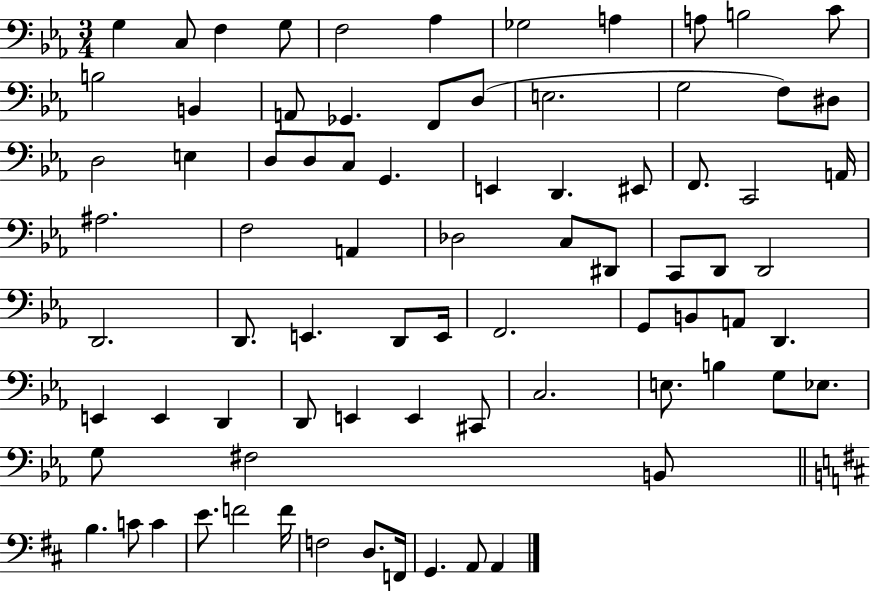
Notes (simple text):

G3/q C3/e F3/q G3/e F3/h Ab3/q Gb3/h A3/q A3/e B3/h C4/e B3/h B2/q A2/e Gb2/q. F2/e D3/e E3/h. G3/h F3/e D#3/e D3/h E3/q D3/e D3/e C3/e G2/q. E2/q D2/q. E#2/e F2/e. C2/h A2/s A#3/h. F3/h A2/q Db3/h C3/e D#2/e C2/e D2/e D2/h D2/h. D2/e. E2/q. D2/e E2/s F2/h. G2/e B2/e A2/e D2/q. E2/q E2/q D2/q D2/e E2/q E2/q C#2/e C3/h. E3/e. B3/q G3/e Eb3/e. G3/e F#3/h B2/e B3/q. C4/e C4/q E4/e. F4/h F4/s F3/h D3/e. F2/s G2/q. A2/e A2/q